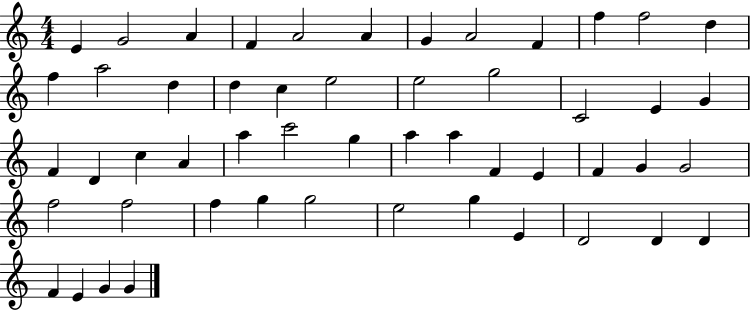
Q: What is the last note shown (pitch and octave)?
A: G4